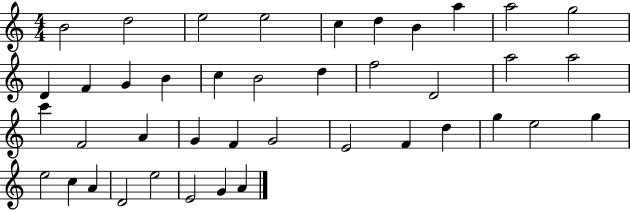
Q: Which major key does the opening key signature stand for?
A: C major